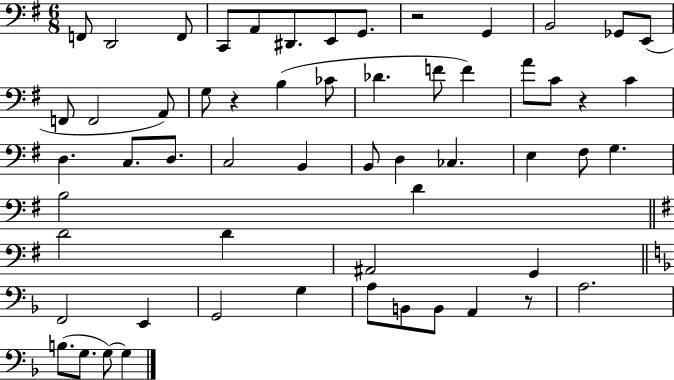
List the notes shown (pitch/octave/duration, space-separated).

F2/e D2/h F2/e C2/e A2/e D#2/e. E2/e G2/e. R/h G2/q B2/h Gb2/e E2/e F2/e F2/h A2/e G3/e R/q B3/q Cb4/e Db4/q. F4/e F4/q A4/e C4/e R/q C4/q D3/q. C3/e. D3/e. C3/h B2/q B2/e D3/q Cb3/q. E3/q F#3/e G3/q. B3/h D4/q D4/h D4/q A#2/h G2/q F2/h E2/q G2/h G3/q A3/e B2/e B2/e A2/q R/e A3/h. B3/e. G3/e. G3/e G3/q